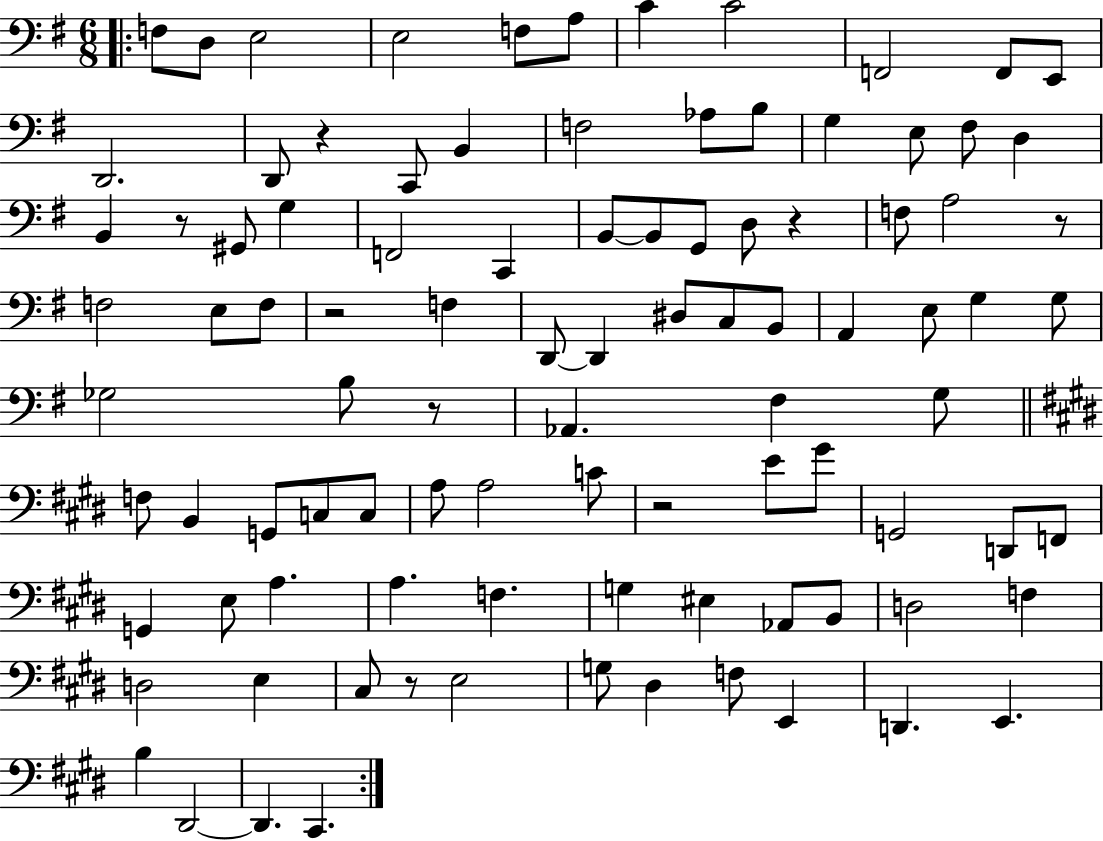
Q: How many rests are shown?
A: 8